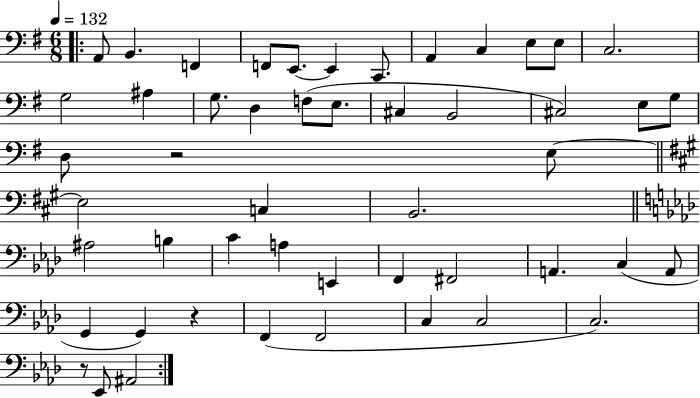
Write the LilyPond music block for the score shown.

{
  \clef bass
  \numericTimeSignature
  \time 6/8
  \key g \major
  \tempo 4 = 132
  \repeat volta 2 { \bar ".|:" a,8 b,4. f,4 | f,8 e,8.~ e,4 c,8. | a,4 c4 e8 e8 | c2. | \break g2 ais4 | g8. d4 f8( e8. | cis4 b,2 | cis2) e8 g8 | \break d8 r2 e8~ | \bar "||" \break \key a \major e2 c4 | b,2. | \bar "||" \break \key aes \major ais2 b4 | c'4 a4 e,4 | f,4 fis,2 | a,4. c4( a,8 | \break g,4 g,4) r4 | f,4( f,2 | c4 c2 | c2.) | \break r8 ees,8 ais,2 | }
}